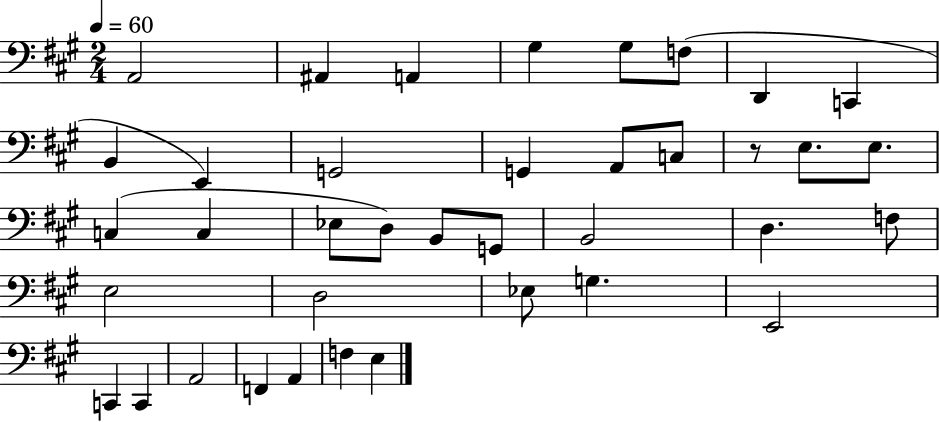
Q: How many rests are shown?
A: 1